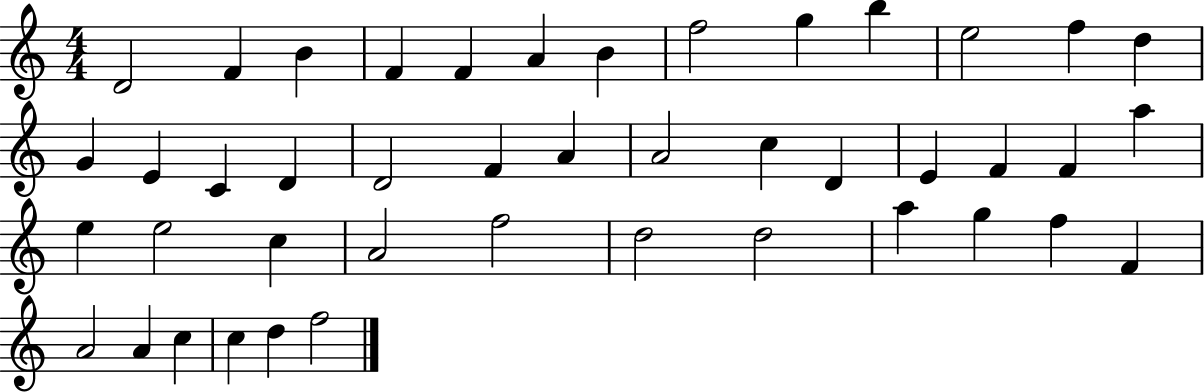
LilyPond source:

{
  \clef treble
  \numericTimeSignature
  \time 4/4
  \key c \major
  d'2 f'4 b'4 | f'4 f'4 a'4 b'4 | f''2 g''4 b''4 | e''2 f''4 d''4 | \break g'4 e'4 c'4 d'4 | d'2 f'4 a'4 | a'2 c''4 d'4 | e'4 f'4 f'4 a''4 | \break e''4 e''2 c''4 | a'2 f''2 | d''2 d''2 | a''4 g''4 f''4 f'4 | \break a'2 a'4 c''4 | c''4 d''4 f''2 | \bar "|."
}